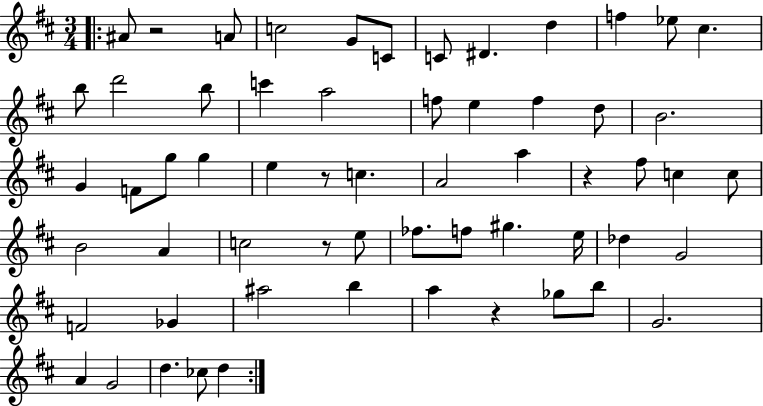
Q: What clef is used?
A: treble